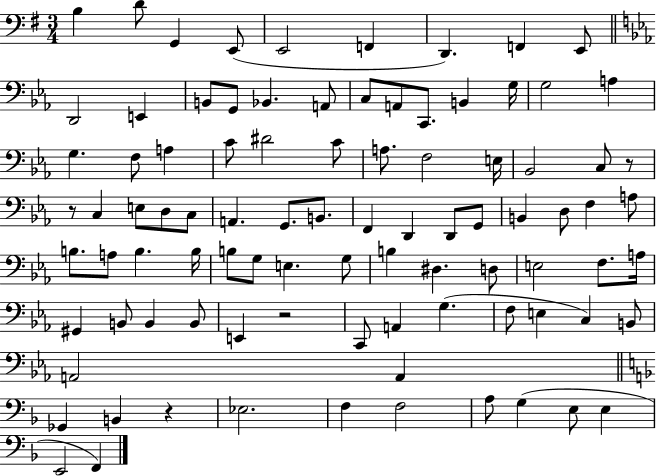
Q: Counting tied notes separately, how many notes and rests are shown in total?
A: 91